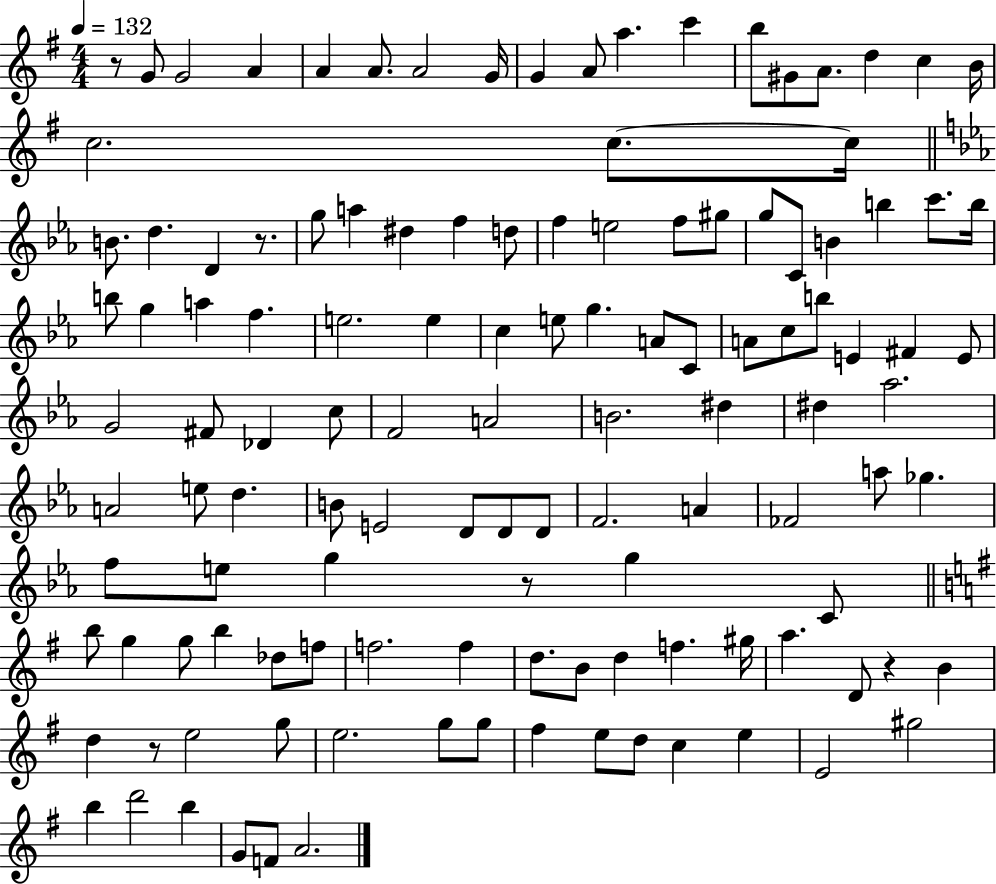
{
  \clef treble
  \numericTimeSignature
  \time 4/4
  \key g \major
  \tempo 4 = 132
  r8 g'8 g'2 a'4 | a'4 a'8. a'2 g'16 | g'4 a'8 a''4. c'''4 | b''8 gis'8 a'8. d''4 c''4 b'16 | \break c''2. c''8.~ c''16 | \bar "||" \break \key c \minor b'8. d''4. d'4 r8. | g''8 a''4 dis''4 f''4 d''8 | f''4 e''2 f''8 gis''8 | g''8 c'8 b'4 b''4 c'''8. b''16 | \break b''8 g''4 a''4 f''4. | e''2. e''4 | c''4 e''8 g''4. a'8 c'8 | a'8 c''8 b''8 e'4 fis'4 e'8 | \break g'2 fis'8 des'4 c''8 | f'2 a'2 | b'2. dis''4 | dis''4 aes''2. | \break a'2 e''8 d''4. | b'8 e'2 d'8 d'8 d'8 | f'2. a'4 | fes'2 a''8 ges''4. | \break f''8 e''8 g''4 r8 g''4 c'8 | \bar "||" \break \key g \major b''8 g''4 g''8 b''4 des''8 f''8 | f''2. f''4 | d''8. b'8 d''4 f''4. gis''16 | a''4. d'8 r4 b'4 | \break d''4 r8 e''2 g''8 | e''2. g''8 g''8 | fis''4 e''8 d''8 c''4 e''4 | e'2 gis''2 | \break b''4 d'''2 b''4 | g'8 f'8 a'2. | \bar "|."
}